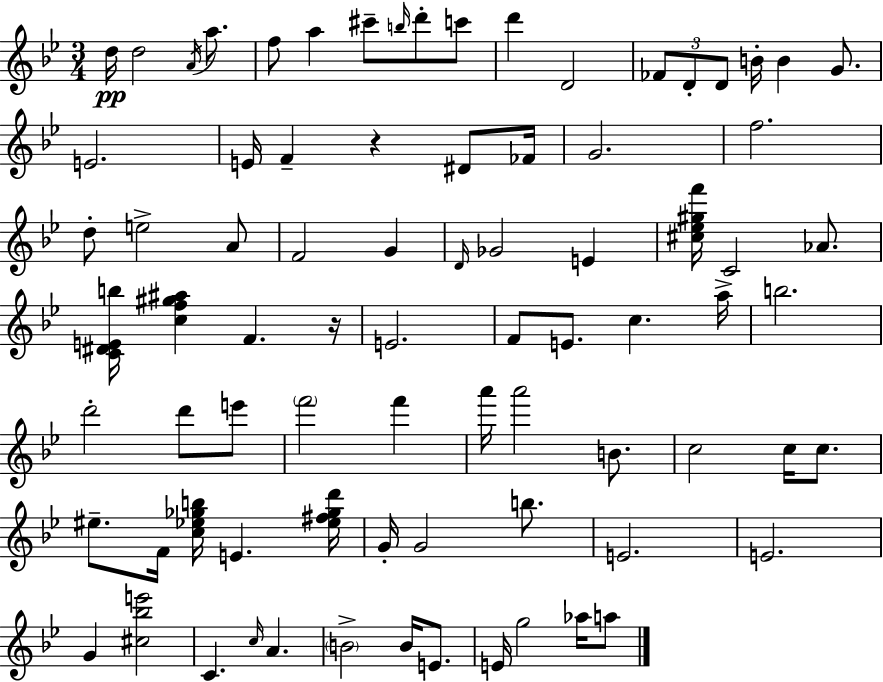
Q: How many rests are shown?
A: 2